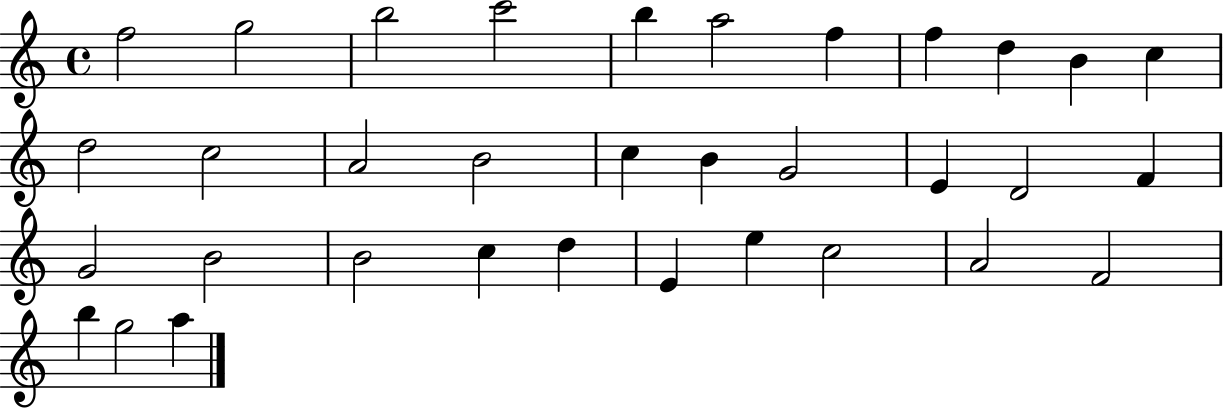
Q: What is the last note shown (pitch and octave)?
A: A5